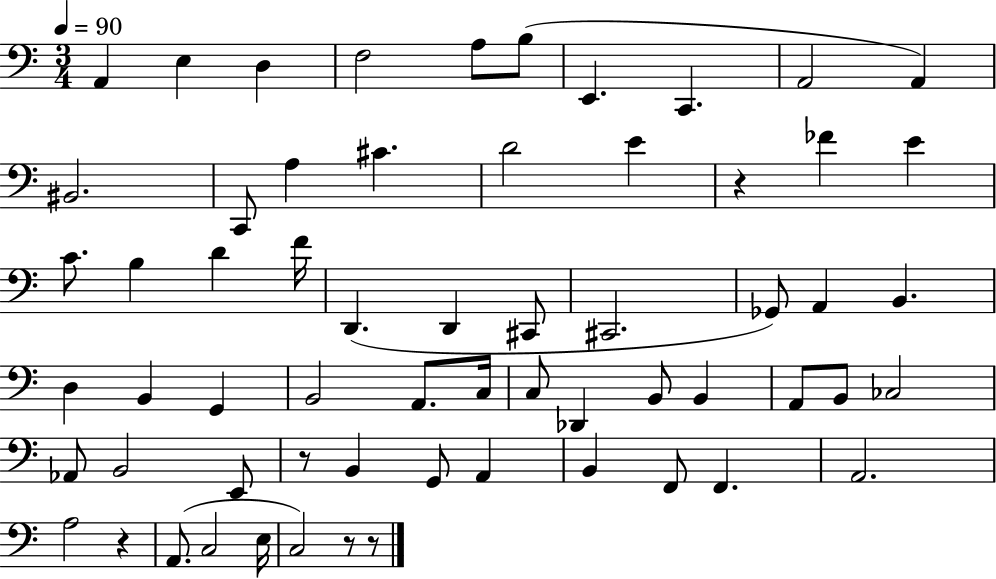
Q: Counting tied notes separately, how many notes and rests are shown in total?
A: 62